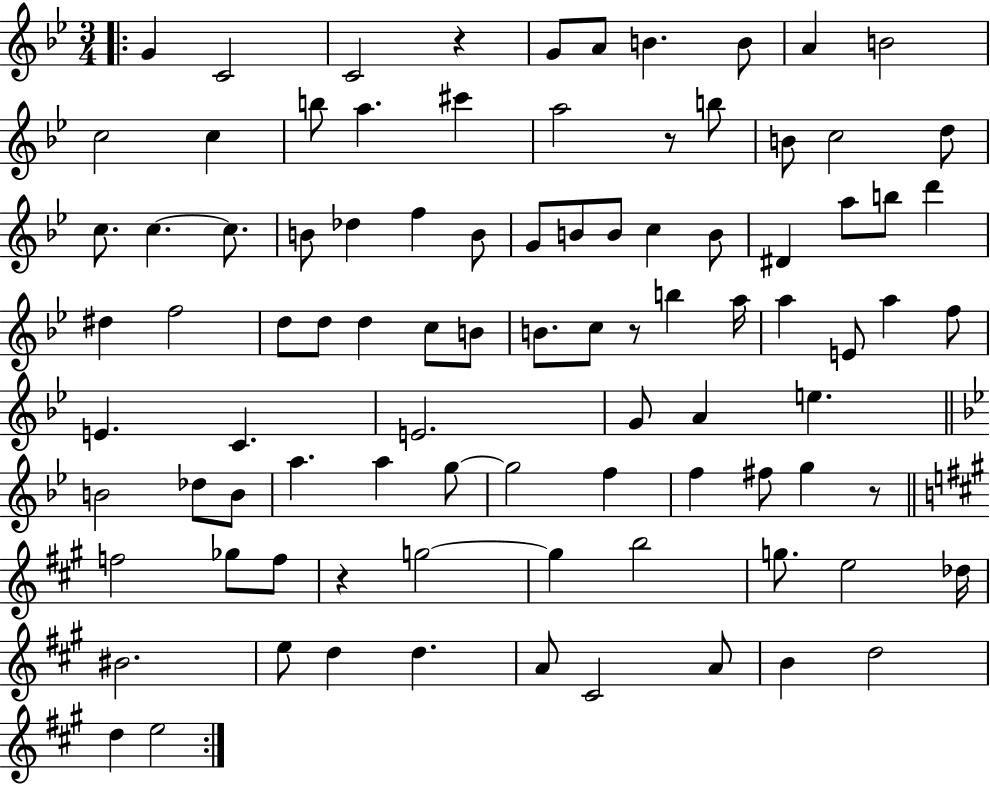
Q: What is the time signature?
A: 3/4